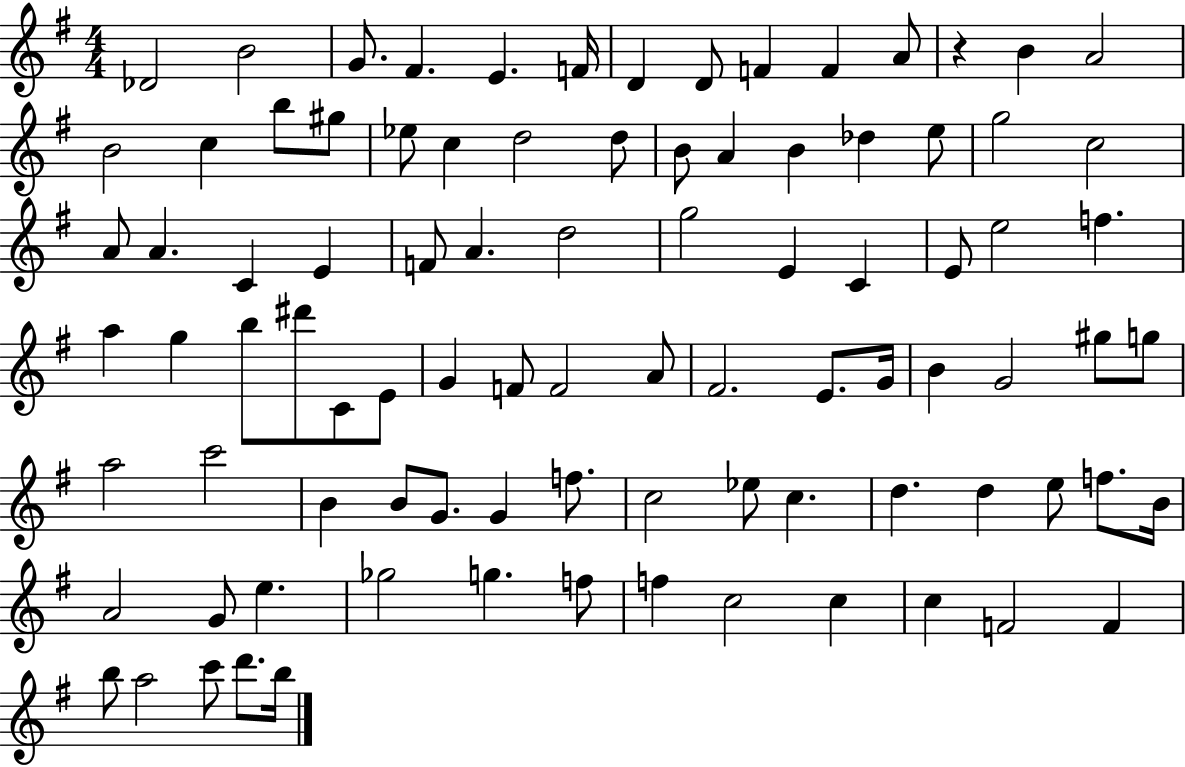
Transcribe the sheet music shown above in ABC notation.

X:1
T:
M:4/4
L:1/8
K:G
_D4 B4 | G3/2 F3 E3 =F/2 | D2 D =F2 =F2 A | z2 B2 A4 |
B4 c2 b ^g | _e c2 d4 d | B A2 B2 _d2 e | g4 c4 |
A A3 C2 E2 | =F A3 d4 | g4 E2 C2 | E e4 =f3 |
a2 g2 b ^d' C E | G2 =F =F4 A | F6 E3/2 G/2 | B2 G4 ^g =g |
a4 c'4 | B2 B G3/2 G2 =f3/2 | c4 _e c3 | d3 d2 e =f3/2 B/2 |
A4 G e3 | _g4 =g3 =f | =f2 c4 c2 | c2 =F4 =F2 |
b a4 c' d'3/2 b/2 |]